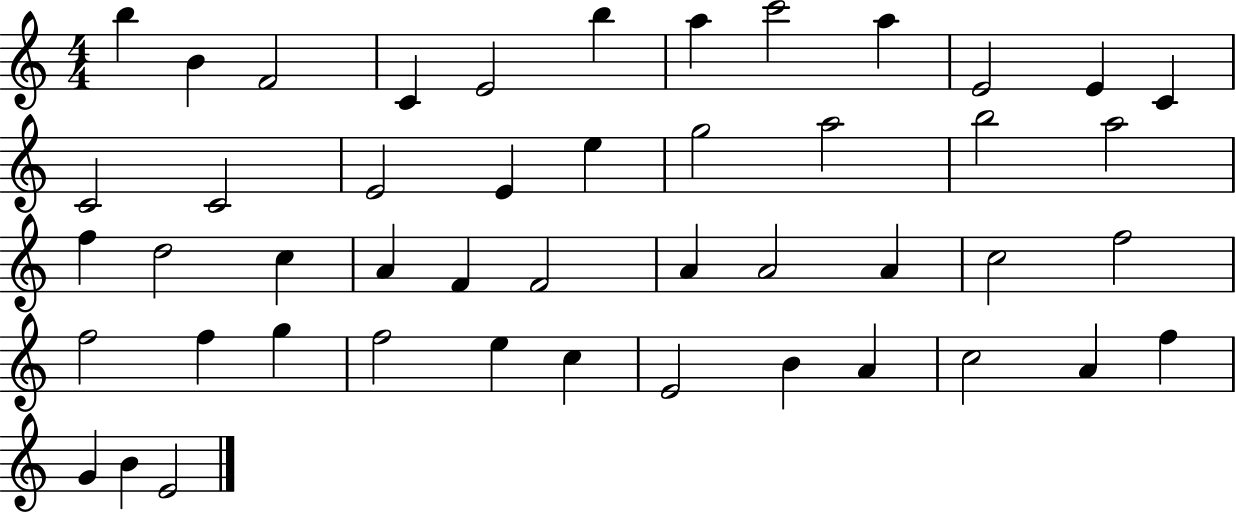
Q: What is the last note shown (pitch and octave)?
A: E4